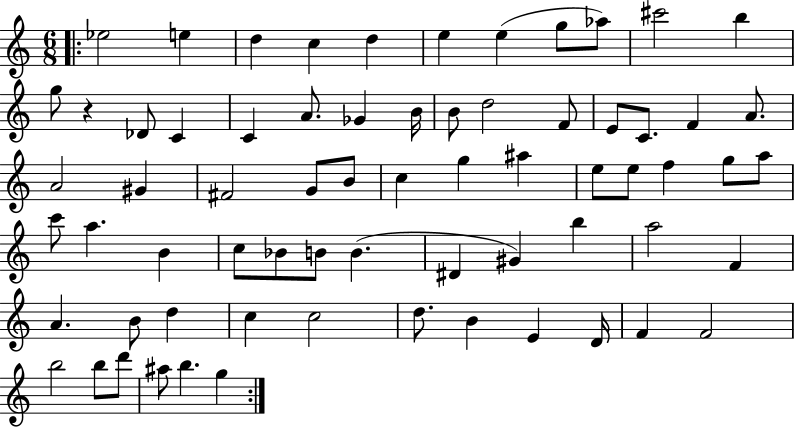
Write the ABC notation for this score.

X:1
T:
M:6/8
L:1/8
K:C
|: _e4 =e2 | d2 c2 d2 | e2 (e2 g _a) | ^c'4 b2 |
g z2 _D C2 | C2 A3/2 _G2 B/2 | B d4 F | E C3/2 F2 A3/2 |
A4 ^G2 | ^F4 G B | c2 g2 ^a2 | e e f2 g a |
c' a3 B2 | c _B =B (=B3 | ^D2 ^G2) b2 | a4 F2 |
A3 B d2 | c2 c4 | d3/2 B2 E2 D/2 | F2 F4 |
b4 b d' | ^a b3 g2 :|